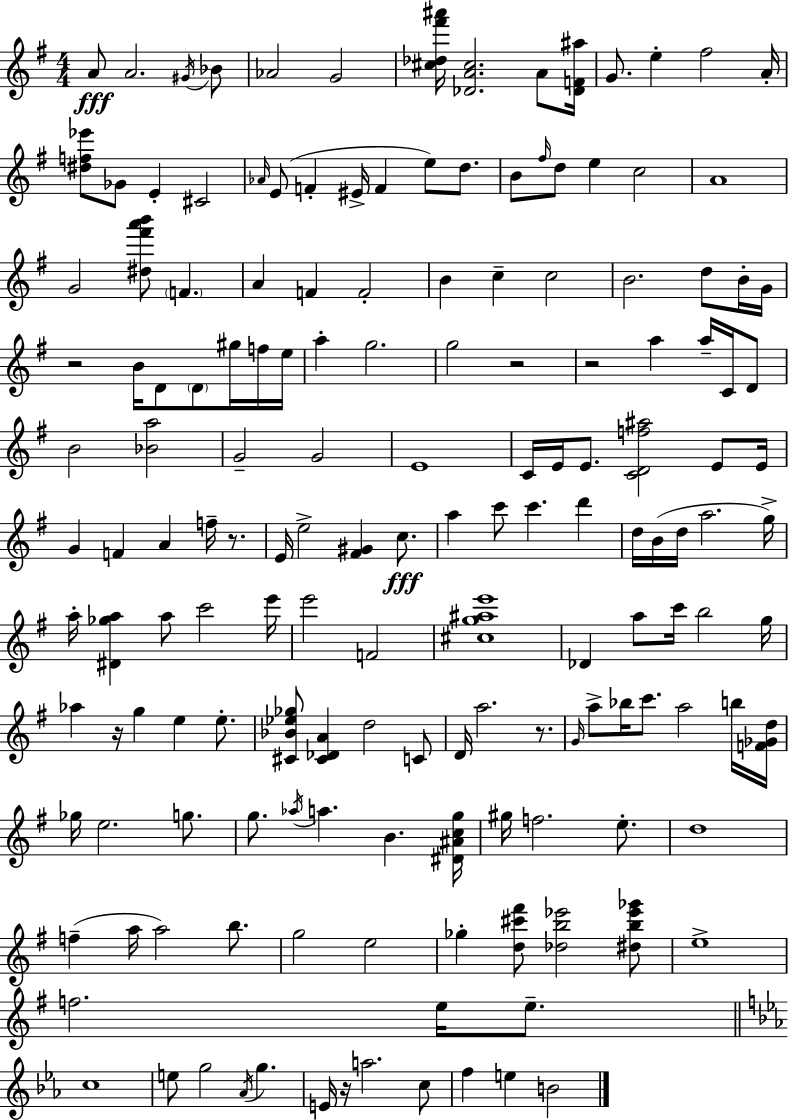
{
  \clef treble
  \numericTimeSignature
  \time 4/4
  \key g \major
  a'8\fff a'2. \acciaccatura { gis'16 } bes'8 | aes'2 g'2 | <cis'' des'' fis''' ais'''>16 <des' a' cis''>2. a'8 <des' f' ais''>16 | g'8. e''4-. fis''2 a'16-. | \break <dis'' f'' ees'''>8 ges'8 e'4-. cis'2 | \grace { aes'16 } e'8( f'4-. eis'16-> f'4 e''8) d''8. | b'8 \grace { fis''16 } d''8 e''4 c''2 | a'1 | \break g'2 <dis'' fis''' a''' b'''>8 \parenthesize f'4. | a'4 f'4 f'2-. | b'4 c''4-- c''2 | b'2. d''8 b'16-. g'16 | \break r2 b'16 d'8 \parenthesize d'8 gis''16 f''16 e''16 | a''4-. g''2. | g''2 r2 | r2 a''4 a''16-- c'16 d'8 | \break b'2 <bes' a''>2 | g'2-- g'2 | e'1 | c'16 e'16 e'8. <c' d' f'' ais''>2 e'8 e'16 | \break g'4 f'4 a'4 f''16-- r8. | e'16 e''2-> <fis' gis'>4 c''8.\fff | a''4 c'''8 c'''4. d'''4 | d''16 b'16( d''16 a''2. g''16->) | \break a''16-. <dis' ges'' a''>4 a''8 c'''2 e'''16 | e'''2 f'2 | <cis'' g'' ais'' e'''>1 | des'4 a''8 c'''16 b''2 g''16 | \break aes''4 r16 g''4 e''4 e''8.-. | <cis' bes' ees'' ges''>8 <cis' des' a'>4 d''2 c'8 | d'16 a''2. r8. | \grace { g'16 } a''8-> bes''16 c'''8. a''2 b''16 <f' ges' d''>16 | \break ges''16 e''2. g''8. | g''8. \acciaccatura { aes''16 } a''4. b'4. <dis' ais' c'' g''>16 | gis''16 f''2. e''8.-. | d''1 | \break f''4--( a''16 a''2) b''8. | g''2 e''2 | ges''4-. <d'' cis''' fis'''>8 <des'' b'' ees'''>2 <dis'' b'' ees''' ges'''>8 | e''1-> | \break f''2. e''16 e''8.-- | \bar "||" \break \key ees \major c''1 | e''8 g''2 \acciaccatura { aes'16 } g''4. | e'16 r16 a''2. c''8 | f''4 e''4 b'2 | \break \bar "|."
}